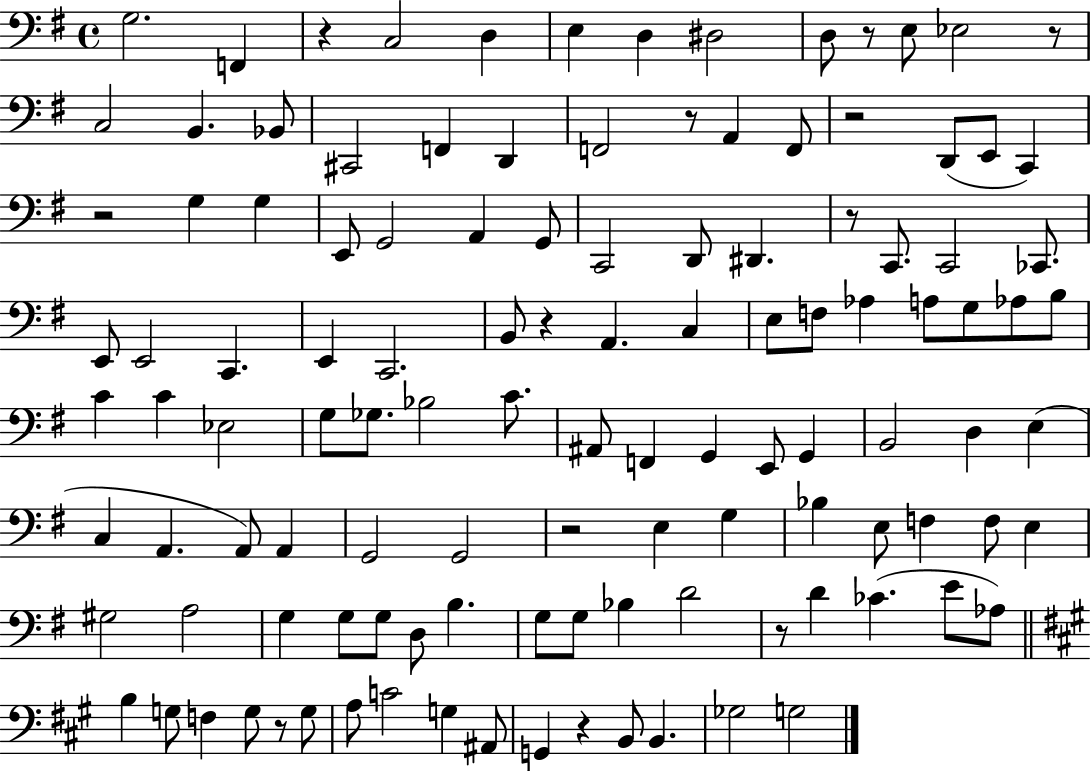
G3/h. F2/q R/q C3/h D3/q E3/q D3/q D#3/h D3/e R/e E3/e Eb3/h R/e C3/h B2/q. Bb2/e C#2/h F2/q D2/q F2/h R/e A2/q F2/e R/h D2/e E2/e C2/q R/h G3/q G3/q E2/e G2/h A2/q G2/e C2/h D2/e D#2/q. R/e C2/e. C2/h Cb2/e. E2/e E2/h C2/q. E2/q C2/h. B2/e R/q A2/q. C3/q E3/e F3/e Ab3/q A3/e G3/e Ab3/e B3/e C4/q C4/q Eb3/h G3/e Gb3/e. Bb3/h C4/e. A#2/e F2/q G2/q E2/e G2/q B2/h D3/q E3/q C3/q A2/q. A2/e A2/q G2/h G2/h R/h E3/q G3/q Bb3/q E3/e F3/q F3/e E3/q G#3/h A3/h G3/q G3/e G3/e D3/e B3/q. G3/e G3/e Bb3/q D4/h R/e D4/q Cb4/q. E4/e Ab3/e B3/q G3/e F3/q G3/e R/e G3/e A3/e C4/h G3/q A#2/e G2/q R/q B2/e B2/q. Gb3/h G3/h